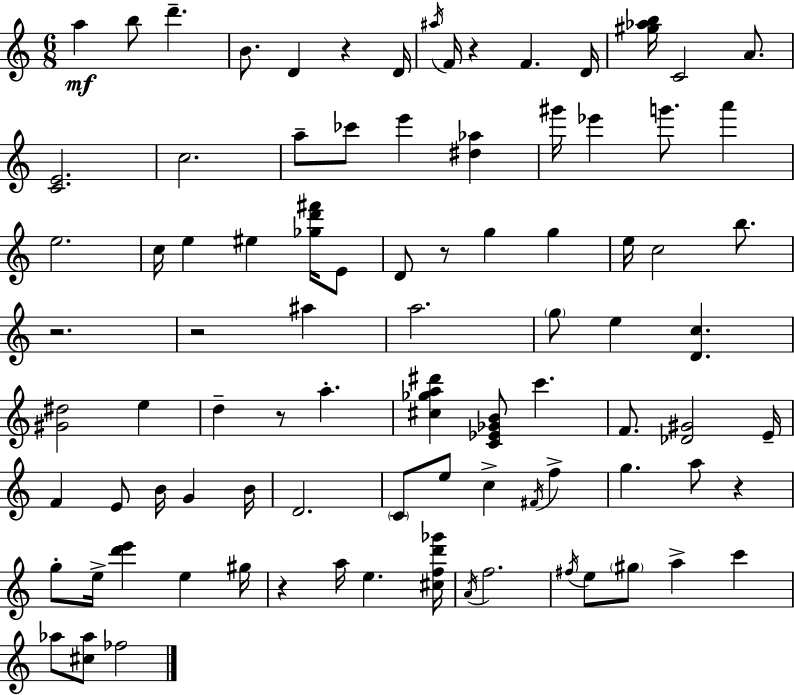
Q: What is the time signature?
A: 6/8